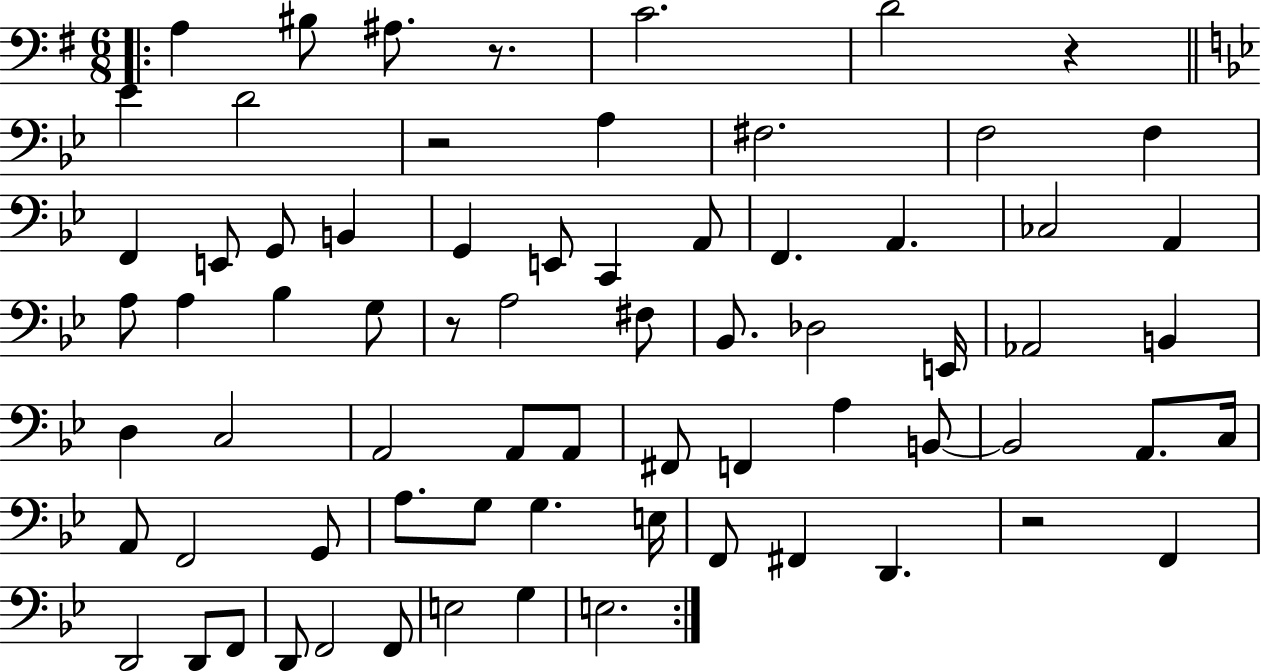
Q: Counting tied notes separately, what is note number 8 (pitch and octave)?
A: A3